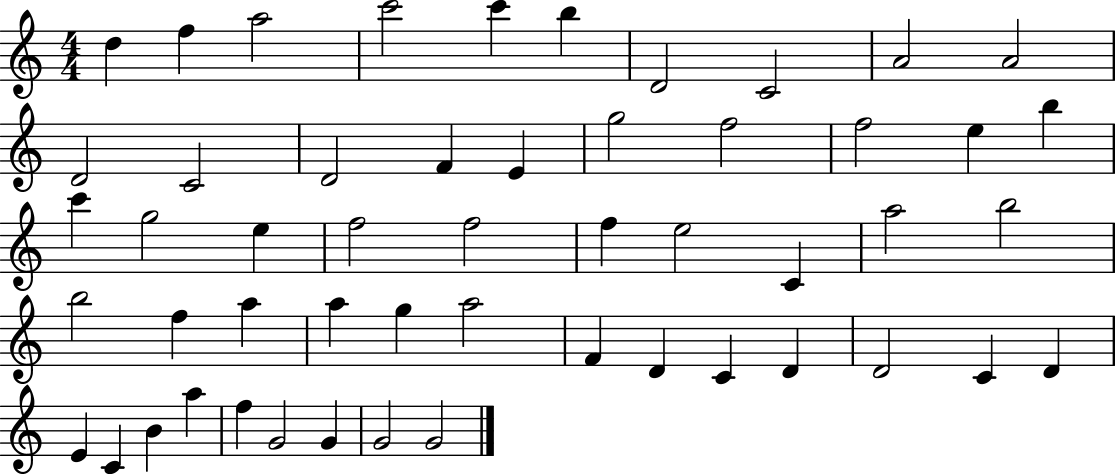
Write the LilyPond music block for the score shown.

{
  \clef treble
  \numericTimeSignature
  \time 4/4
  \key c \major
  d''4 f''4 a''2 | c'''2 c'''4 b''4 | d'2 c'2 | a'2 a'2 | \break d'2 c'2 | d'2 f'4 e'4 | g''2 f''2 | f''2 e''4 b''4 | \break c'''4 g''2 e''4 | f''2 f''2 | f''4 e''2 c'4 | a''2 b''2 | \break b''2 f''4 a''4 | a''4 g''4 a''2 | f'4 d'4 c'4 d'4 | d'2 c'4 d'4 | \break e'4 c'4 b'4 a''4 | f''4 g'2 g'4 | g'2 g'2 | \bar "|."
}